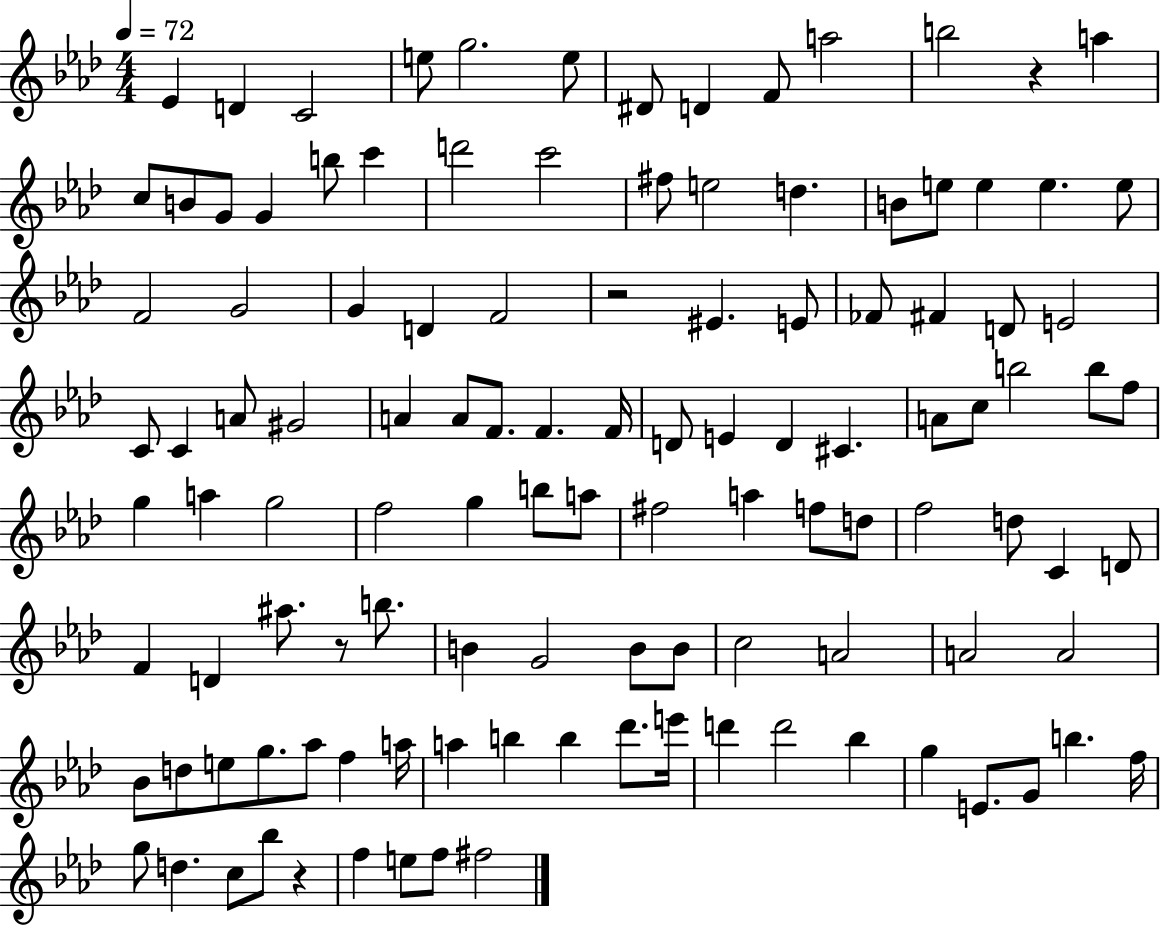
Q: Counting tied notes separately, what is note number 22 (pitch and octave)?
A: E5